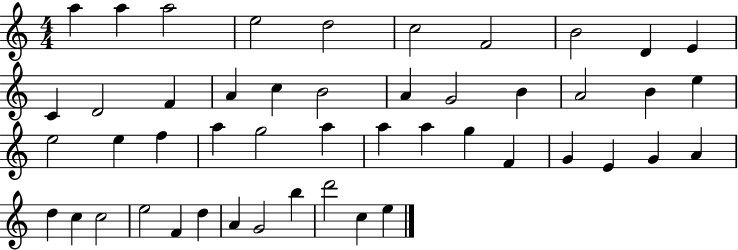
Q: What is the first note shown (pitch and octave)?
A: A5